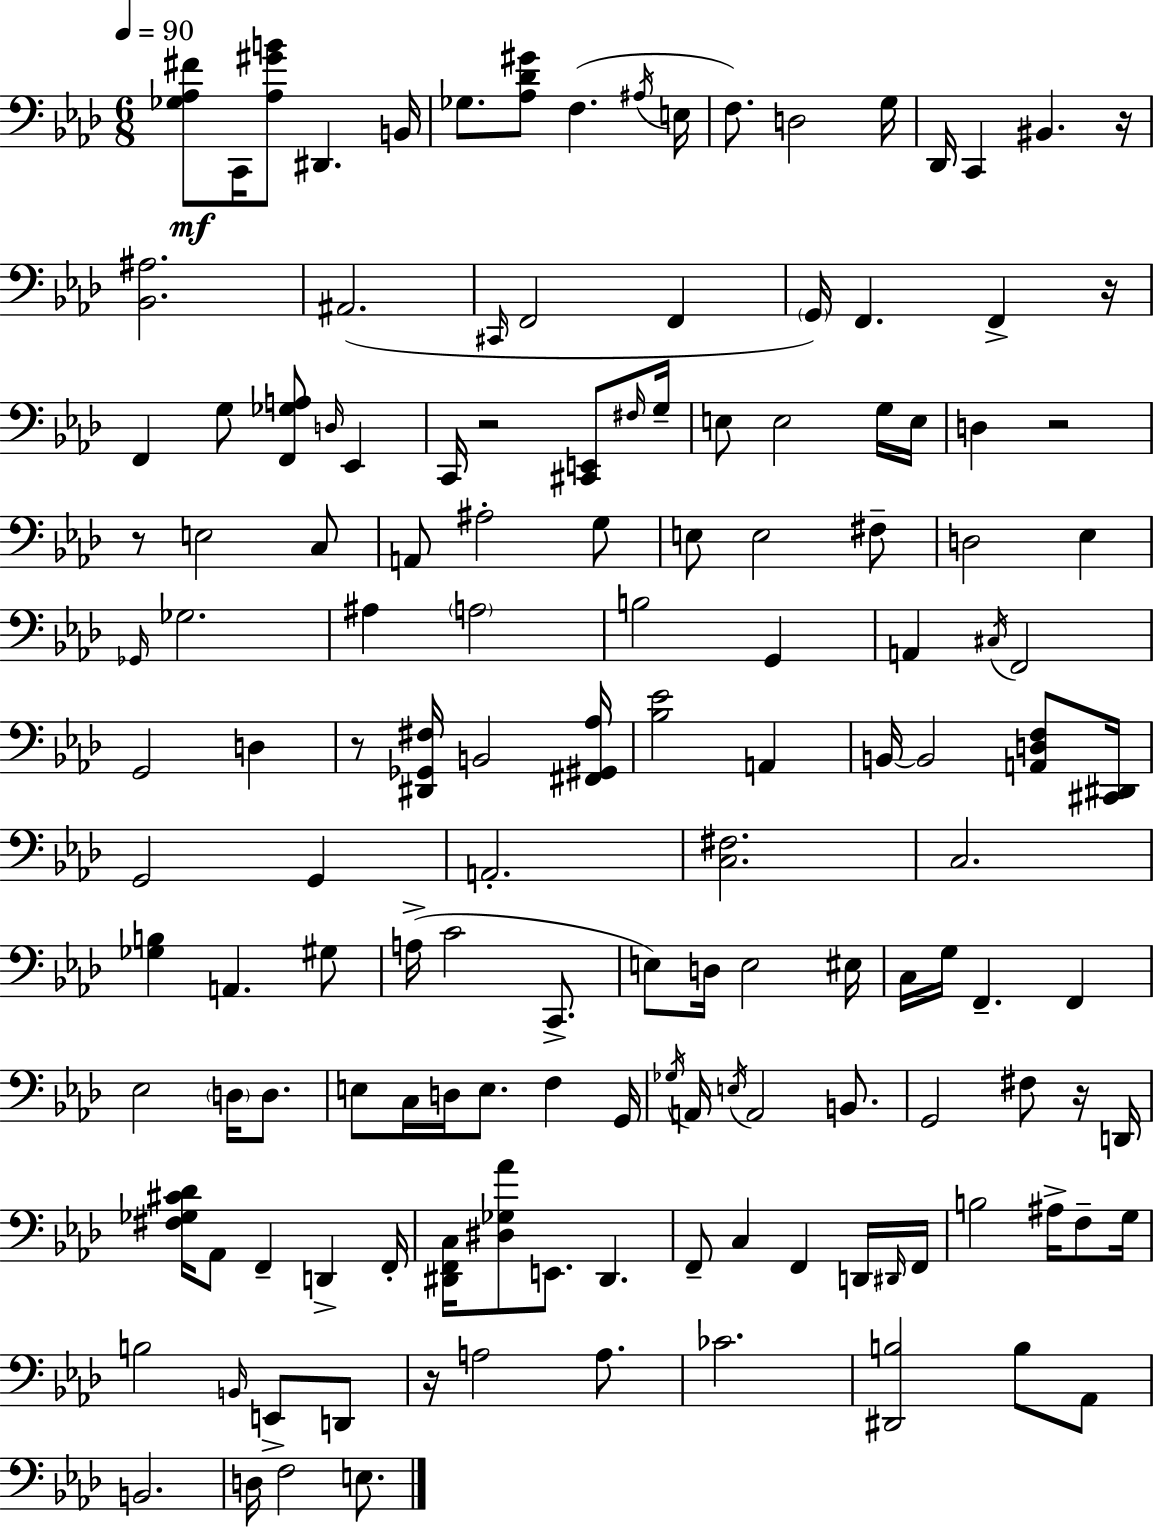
[Gb3,Ab3,F#4]/e C2/s [Ab3,G#4,B4]/e D#2/q. B2/s Gb3/e. [Ab3,Db4,G#4]/e F3/q. {A#3/s} E3/s F3/e. D3/h G3/s Db2/s C2/q B#2/q. R/s [Bb2,A#3]/h. A#2/h. {C#2/s} F2/h F2/q G2/s F2/q. F2/q R/s F2/q G3/e [F2,Gb3,A3]/e {D3/s} Eb2/q C2/s R/h [C#2,E2]/e {F#3/s} G3/s E3/e E3/h G3/s E3/s D3/q R/h R/e E3/h C3/e A2/e A#3/h G3/e E3/e E3/h F#3/e D3/h Eb3/q {Gb2/s} Gb3/h. A#3/q A3/h B3/h G2/q A2/q {C#3/s} F2/h G2/h D3/q R/e [D#2,Gb2,F#3]/s B2/h [F#2,G#2,Ab3]/s [Bb3,Eb4]/h A2/q B2/s B2/h [A2,D3,F3]/e [C#2,D#2]/s G2/h G2/q A2/h. [C3,F#3]/h. C3/h. [Gb3,B3]/q A2/q. G#3/e A3/s C4/h C2/e. E3/e D3/s E3/h E#3/s C3/s G3/s F2/q. F2/q Eb3/h D3/s D3/e. E3/e C3/s D3/s E3/e. F3/q G2/s {Gb3/s} A2/s {E3/s} A2/h B2/e. G2/h F#3/e R/s D2/s [F#3,Gb3,C#4,Db4]/s Ab2/e F2/q D2/q F2/s [D#2,F2,C3]/s [D#3,Gb3,Ab4]/e E2/e. D#2/q. F2/e C3/q F2/q D2/s {D#2/s} F2/s B3/h A#3/s F3/e G3/s B3/h {B2/s} E2/e D2/e R/s A3/h A3/e. Cb4/h. [D#2,B3]/h B3/e Ab2/e B2/h. D3/s F3/h E3/e.